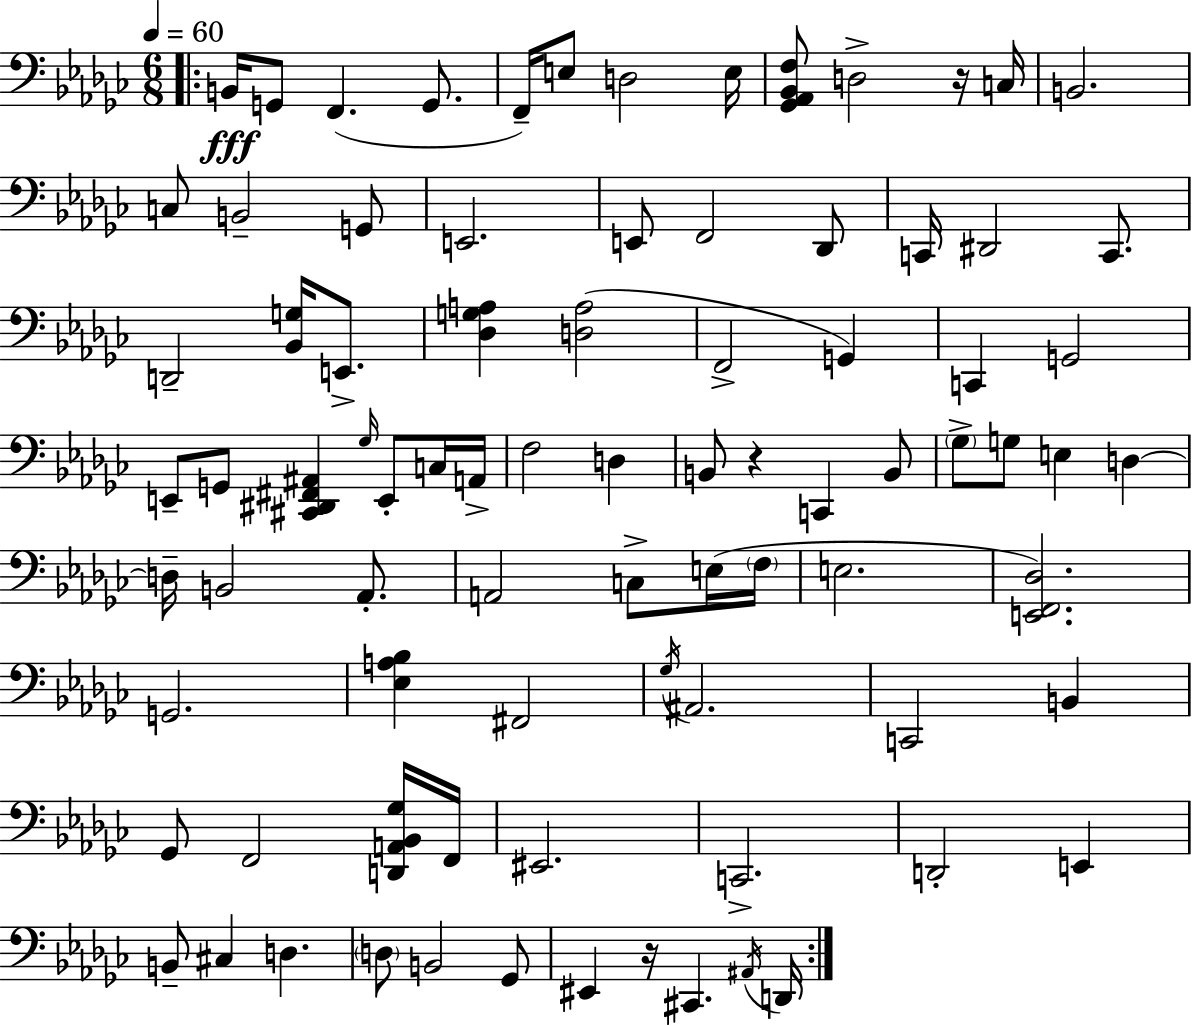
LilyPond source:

{
  \clef bass
  \numericTimeSignature
  \time 6/8
  \key ees \minor
  \tempo 4 = 60
  \repeat volta 2 { \bar ".|:" b,16\fff g,8 f,4.( g,8. | f,16--) e8 d2 e16 | <ges, aes, bes, f>8 d2-> r16 c16 | b,2. | \break c8 b,2-- g,8 | e,2. | e,8 f,2 des,8 | c,16 dis,2 c,8. | \break d,2-- <bes, g>16 e,8.-> | <des g a>4 <d a>2( | f,2-> g,4) | c,4 g,2 | \break e,8-- g,8 <cis, dis, fis, ais,>4 \grace { ges16 } e,8-. c16 a,16-> | f2 d4 | b,8 r4 c,4 b,8 | \parenthesize ges8-> g8 e4 d4~ | \break d16-- b,2 aes,8.-. | a,2 c8-> e16( \parenthesize f16 | e2. | <e, f, des>2.) | \break g,2. | <ees a bes>4 fis,2 | \acciaccatura { ges16 } ais,2. | c,2 b,4 | \break ges,8 f,2 <d, a, bes, ges>16 f,16 | eis,2. | c,2.-> | d,2-. e,4 | \break b,8-- cis4 d4. | \parenthesize d8 b,2 ges,8 | eis,4 r16 cis,4. \acciaccatura { ais,16 } d,16 | }
}